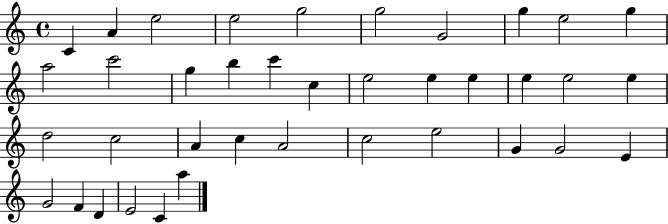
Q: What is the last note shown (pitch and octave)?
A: A5